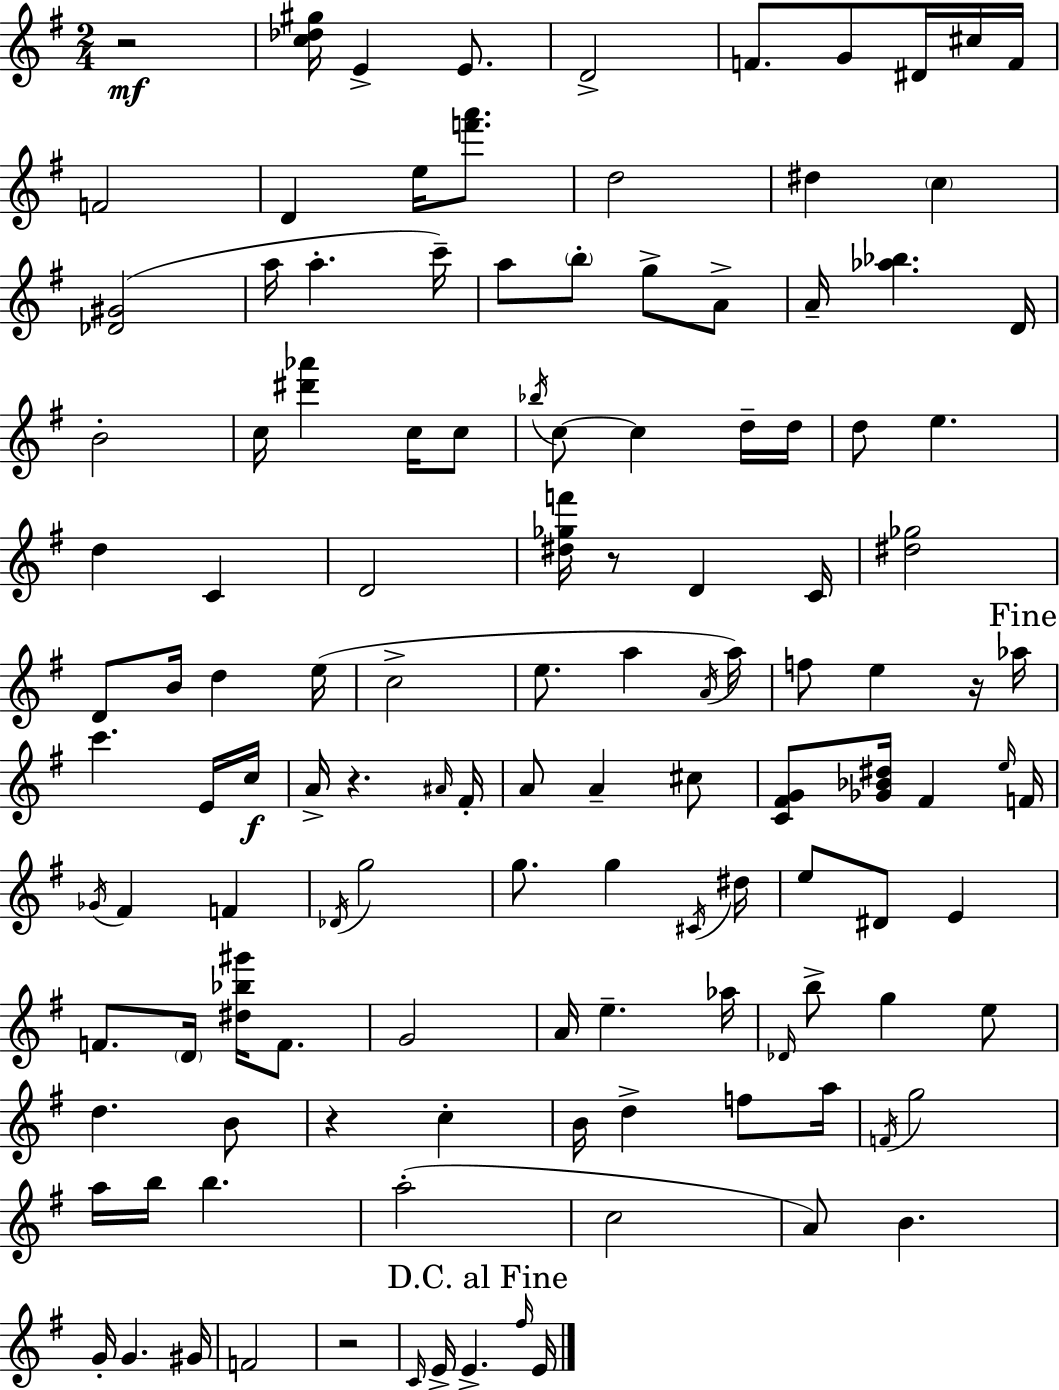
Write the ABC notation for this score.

X:1
T:
M:2/4
L:1/8
K:Em
!mf!z4 | [c_d^g]/2 !accent!E2 E3/2 | !accent!D4 | =F3/2 G ^D/2 ^c/2 =F/2 |
=F4 | D2 e/2 [=f'a']3/2 | d4 | ^d2 c2 |
([_D^G]4 | a/2 .a3 !tenuto!c'/2) | a .b !accent!g !accent!A | !tenuto!A/2 [_a_b]3 D/2 |
.B4 | c/2 [^d'_a']2 c/2 c | {/_b/2} c- c2 !tenuto!d/2 d/2 | d e3 |
d2 C2 | D4 | [^d_g=f']/2 z =D2 C/2 | [^d_g]4 |
D B/2 d2 (e/2 | !accent!c4 | e3/2 a2 {/A/2} a/2) | =f e2 z/2 _a/2 "^Fine"|
c'3 E/2 !f!c/2 | !accent!A/2 z3 {^A/2} .F/2 | A !tenuto!A2 ^c | [CFG] [_G_B^d]/2 F2 {e/2} =F/2 |
{/_G/2} F2 =F2 | {/_D/2} g4 | g3/2 g2 {/^C/2} ^d/2 | e ^D E2 |
=F3/2 D/2 [^d_b^g']/2 =F3/2 | G4 | A/2 !tenuto!e3 _a/2 | {_D/2} !accent!b g2 e |
d3 B | z2 .c2 | B/2 !accent!d2 =f a/2 | {/=F/2} g4 |
a/2 b/2 b3 | (.a4 | c4 | A) B3 |
.G/2 G3 ^G/2 | =F4 | z4 | {C/2} !accent!E/2 !accent!E3 {f/2} E/2 "^D.C. al Fine"|]